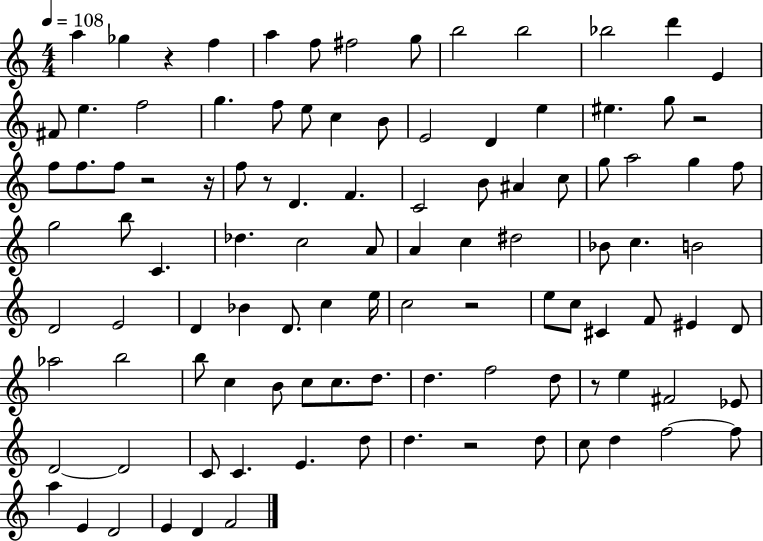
X:1
T:
M:4/4
L:1/8
Q:1/4=108
K:C
a2 _g2 z2 f2 | a2 f ^f4 g | b4 b4 | _b4 d'2 E2 |
^F e3 =f4 | g3 f e c2 B | E4 D2 e2 | ^e3 g z4 |
f f3/2 f z4 z/2 | f z D3 F3 | C4 B ^A2 c | g a4 g2 f |
g4 b C3 | _d3 c4 A | A2 c2 ^d4 | _B c3 =B4 |
D4 E4 | D2 _B2 D3/2 c2 e/2 | c4 z4 | e c ^C2 F ^E2 D |
_a4 b4 | b c2 B c c3/2 d3/2 | d3 f4 d | z e2 ^F4 _E |
D4- D4 | C C3 E3 d | d3 z4 d | c d2 f4- f |
a2 E2 D4 | E2 D2 F4 |]